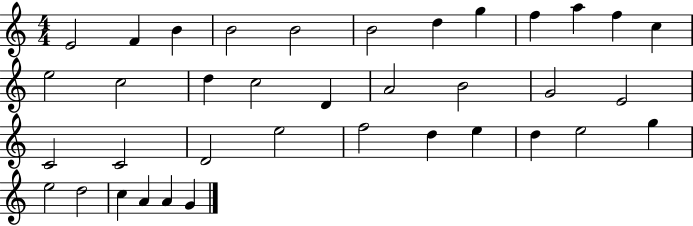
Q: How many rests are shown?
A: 0